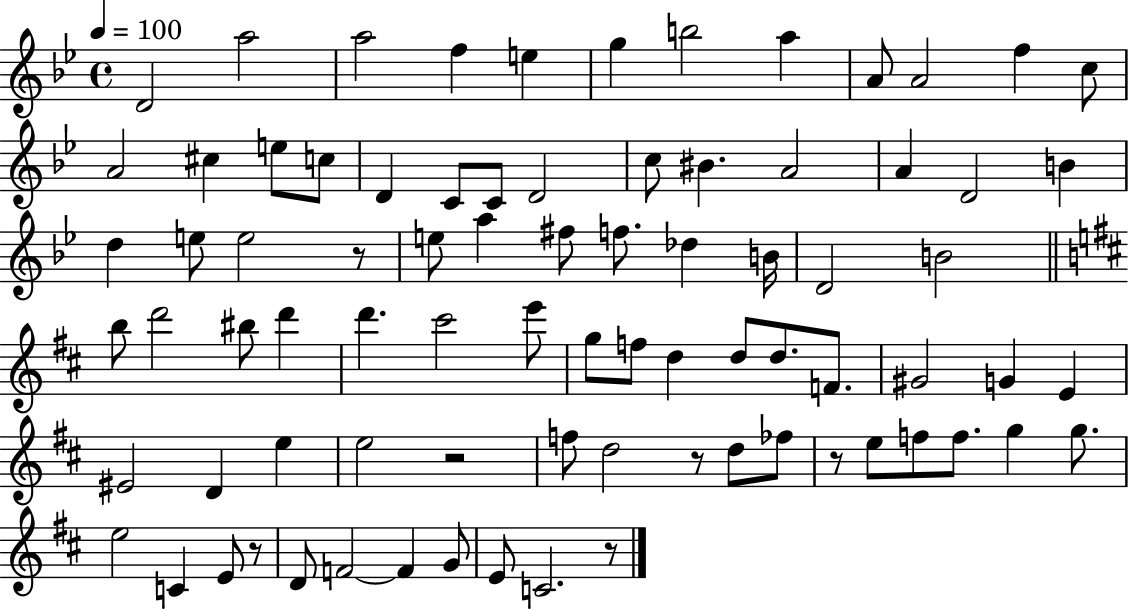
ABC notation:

X:1
T:
M:C
L:1/8
Q:1/4=100
K:Bb
D4 a4 | a4 f2 =e2 | g2 =b4 a2 | A A4 f2 c |
A4 ^c2 =e =c | D2 C C D4 | c ^B3 A4 | A2 D4 =B2 |
d2 =e =e4 z | =e a2 ^f =f3/2 _d2 =B/2 | D4 =B4 ||
K:Bm
b d'4 ^b d'2 | d'3 c'4 e' | g =f d2 d d3/2 =F3/2 | ^G4 =G2 E2 |
^E4 D2 =e2 | e4 z4 | =f d4 z d _f | z e =f =f3/2 g2 g3/2 |
e4 =C2 E z | D =F4- =F2 G | E =C6 z |]